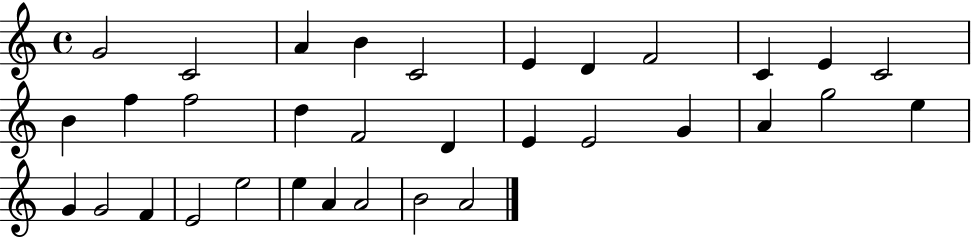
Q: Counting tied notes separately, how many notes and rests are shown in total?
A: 33